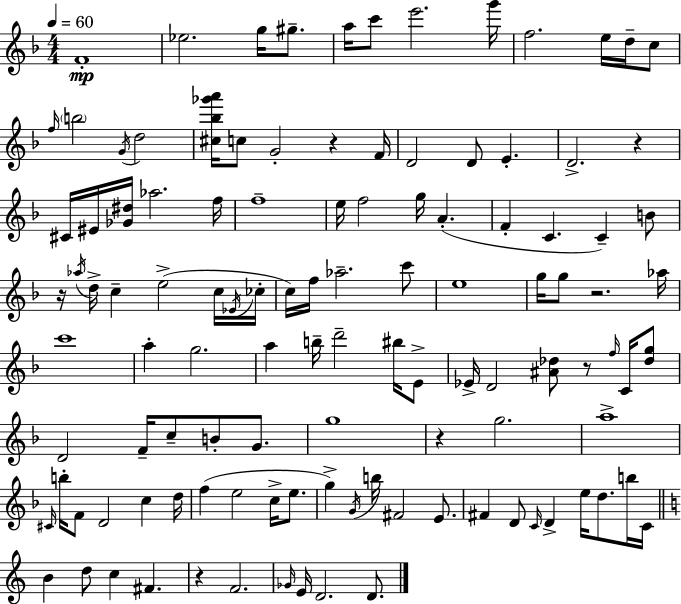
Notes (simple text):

F4/w Eb5/h. G5/s G#5/e. A5/s C6/e E6/h. G6/s F5/h. E5/s D5/s C5/e {F5/s} B5/h {G4/s} D5/h [C#5,Bb5,Gb6,A6]/s C5/e G4/h R/q F4/s D4/h D4/e E4/q. D4/h. R/q C#4/s E#4/s [Gb4,D#5]/s Ab5/h. F5/s F5/w E5/s F5/h G5/s A4/q. F4/q C4/q. C4/q B4/e R/s {Ab5/s} D5/s C5/q E5/h C5/s {Eb4/s} Cb5/s C5/s F5/s Ab5/h. C6/e E5/w G5/s G5/e R/h. Ab5/s C6/w A5/q G5/h. A5/q B5/s D6/h B#5/s E4/e Eb4/s D4/h [A#4,Db5]/e R/e {F5/s} C4/s [Db5,G5]/e D4/h F4/s C5/e B4/e G4/e. G5/w R/q G5/h. A5/w {C#4/s} B5/s F4/e D4/h C5/q D5/s F5/q E5/h C5/s E5/e. G5/q {G4/s} B5/s F#4/h E4/e. F#4/q D4/e {C4/s} D4/q E5/s D5/e. B5/s C4/s B4/q D5/e C5/q F#4/q. R/q F4/h. {Gb4/s} E4/s D4/h. D4/e.